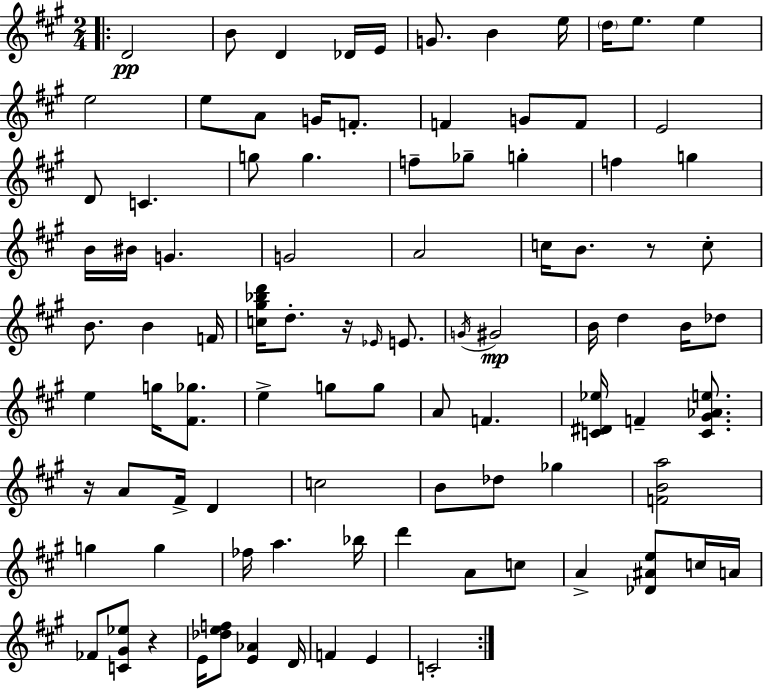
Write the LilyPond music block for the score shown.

{
  \clef treble
  \numericTimeSignature
  \time 2/4
  \key a \major
  \repeat volta 2 { \bar ".|:" d'2\pp | b'8 d'4 des'16 e'16 | g'8. b'4 e''16 | \parenthesize d''16 e''8. e''4 | \break e''2 | e''8 a'8 g'16 f'8.-. | f'4 g'8 f'8 | e'2 | \break d'8 c'4. | g''8 g''4. | f''8-- ges''8-- g''4-. | f''4 g''4 | \break b'16 bis'16 g'4. | g'2 | a'2 | c''16 b'8. r8 c''8-. | \break b'8. b'4 f'16 | <c'' gis'' bes'' d'''>16 d''8.-. r16 \grace { ees'16 } e'8. | \acciaccatura { g'16 } gis'2\mp | b'16 d''4 b'16 des''8 | \break e''4 g''16 <fis' ges''>8. | e''4-> g''8 g''8 | a'8 f'4. | <c' dis' ees''>16 f'4-- <c' gis' aes' e''>8. | \break r16 a'8 fis'16-> d'4 | c''2 | b'8 des''8 ges''4 | <f' b' a''>2 | \break g''4 g''4 | fes''16 a''4. bes''16 | d'''4 a'8 c''8 | a'4-> <des' ais' e''>8 c''16 a'16 | \break fes'8 <c' gis' ees''>8 r4 | e'16 <des'' e'' f''>8 <e' aes'>4 d'16 | f'4 e'4 | c'2-. | \break }
}